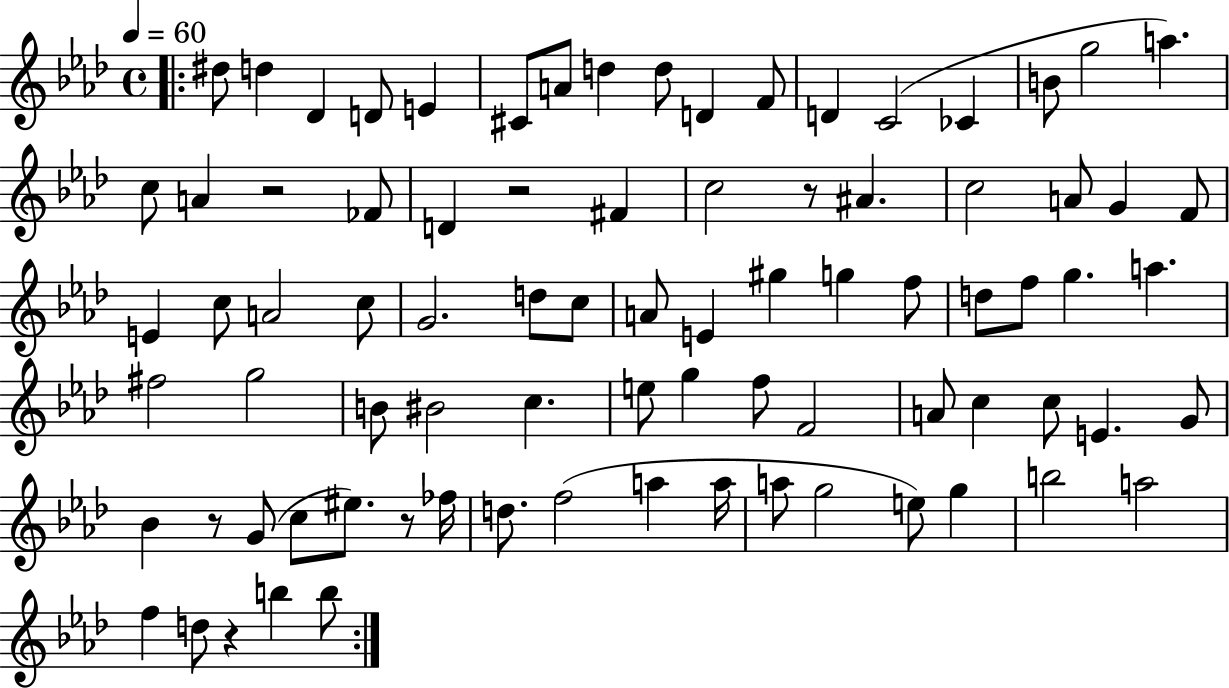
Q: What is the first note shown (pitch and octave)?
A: D#5